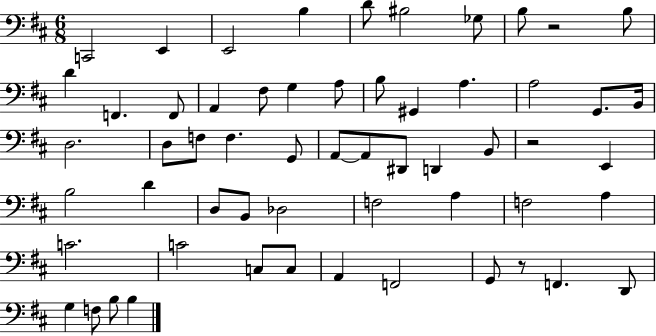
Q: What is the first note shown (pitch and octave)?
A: C2